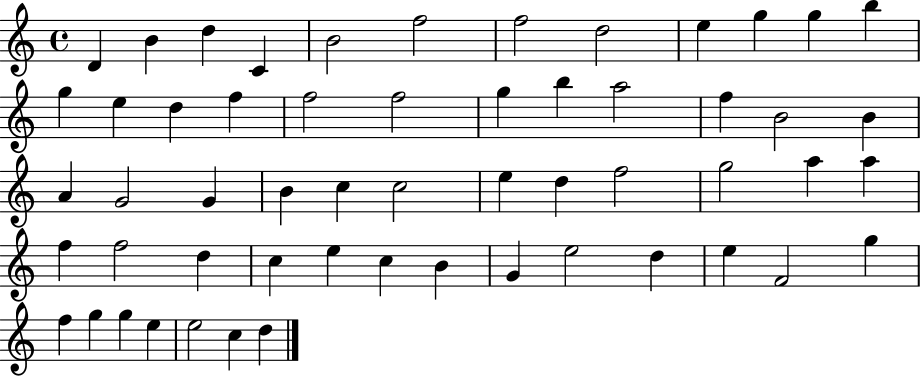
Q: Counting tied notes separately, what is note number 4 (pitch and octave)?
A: C4